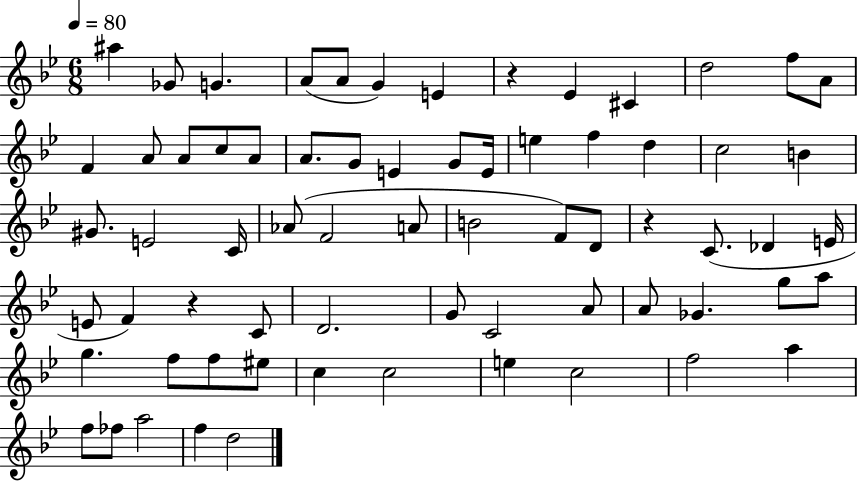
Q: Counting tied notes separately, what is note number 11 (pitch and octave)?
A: F5